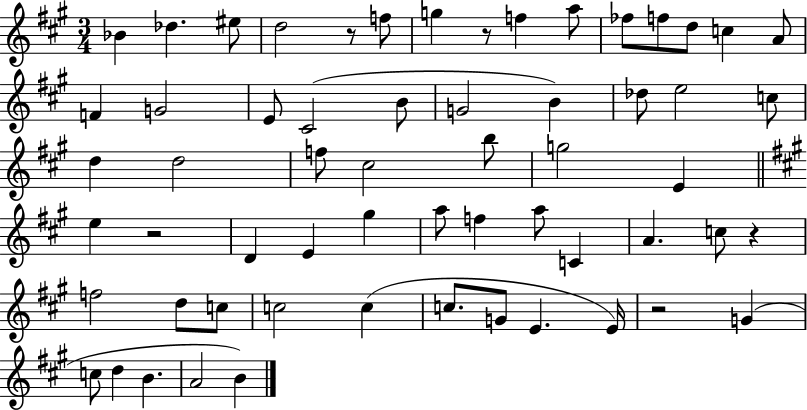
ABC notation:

X:1
T:
M:3/4
L:1/8
K:A
_B2 _d3 ^e | d4 z =f | =g2 z =f2 a | _f =f d =c2 A |
=F2 =G4 | E (C4 B | =G4 B2) | _d e4 =c |
d2 d4 | =f c4 b | =g4 E2 ||
K:A
e2 z4 | D2 E2 g2 | a =f2 a =C2 | A3 =c z2 |
=f4 d =c | =c4 (=c2 | =c3/2 =G E3 E/2) | z4 (=G2 |
=c d2 B3 | A4 B2) |]